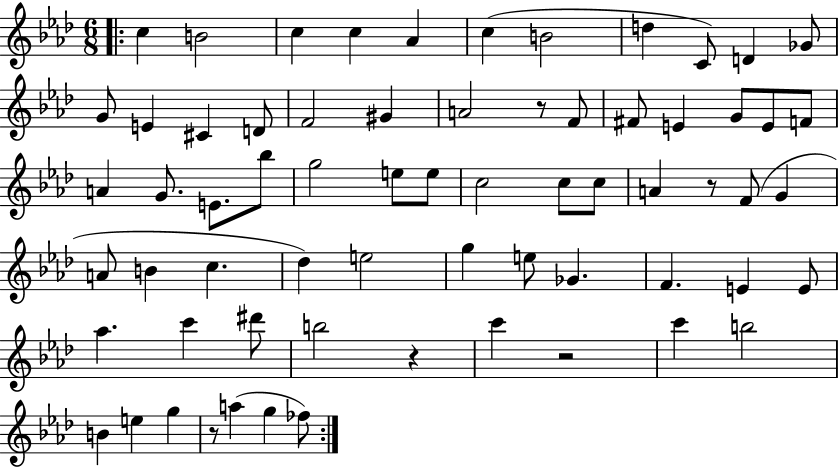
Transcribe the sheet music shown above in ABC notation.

X:1
T:
M:6/8
L:1/8
K:Ab
|: c2 =B4 | c2 c2 A2 | (c2 =B4 | =d2 C) =D2 _G |
G =E2 ^C2 =D | F4 ^G2 | =A4 z F | ^F =E2 G =E =F |
=A2 G3/2 =E3/2 b | g4 =e =e | c4 c c | =A2 z (F G2 |
=A =B2 c3 | d2) =e4 | g2 =e _G3 | F3 =E2 =E |
a3 c'2 ^d' | =b4 z2 | c'2 z4 | c'2 =b4 |
=B2 =e2 g2 | z (=a2 g2 _f) :|